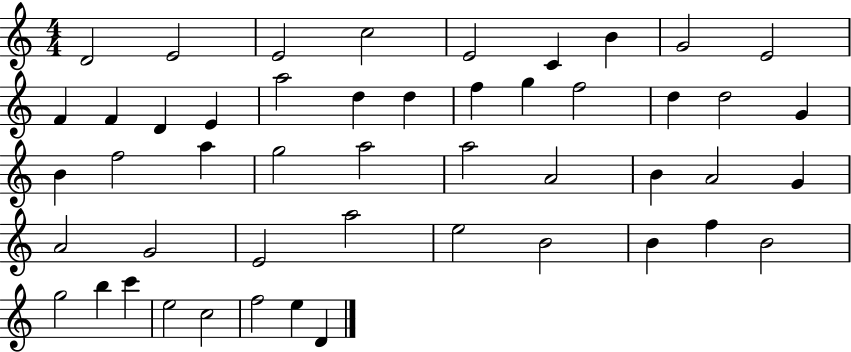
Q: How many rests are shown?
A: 0